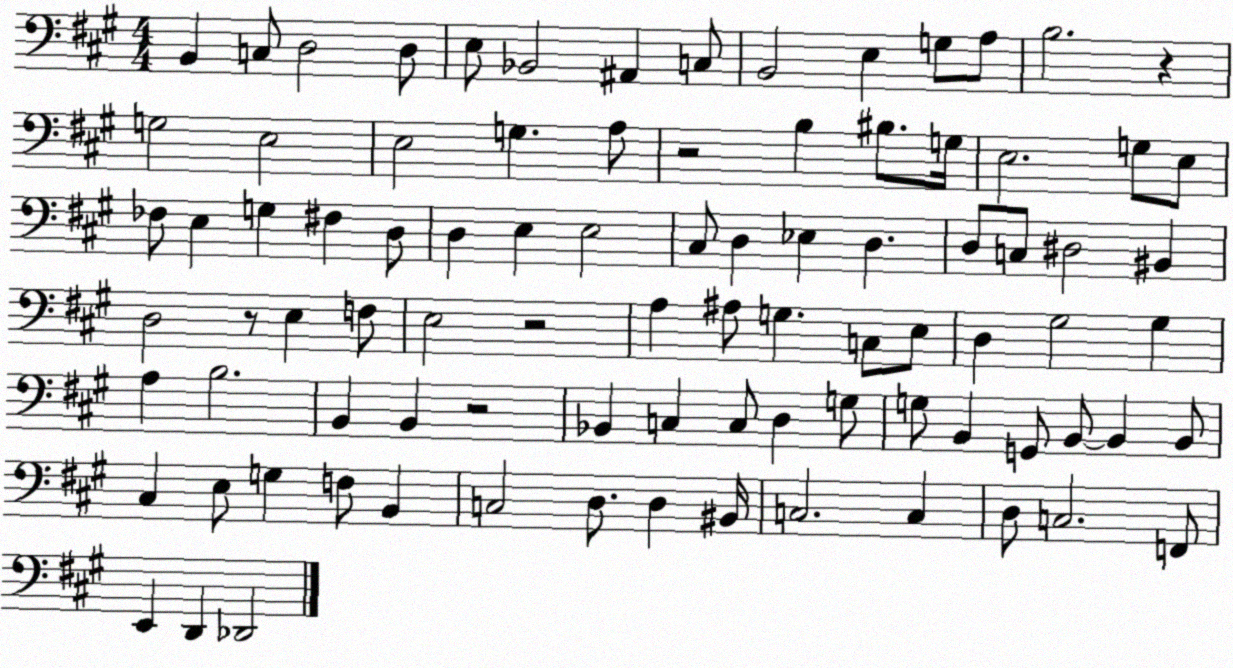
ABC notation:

X:1
T:
M:4/4
L:1/8
K:A clef=bass
B,,2 =C, D,4 D, | E, _B,,4 ^A,,2 =C, | B,,4 E,2 =G, A, | B,6 z2 |
=G,4 E,4 | E,4 =G,3 A, | z4 B,2 ^B,3/2 =G,/2 | E,6 =G, E, |
_F, E,2 =G,2 ^F,2 D, | D,2 E,2 E,4 | C, D,2 _E,2 D,3 | D, =C, ^D,4 ^B,,2 |
D,4 z E,2 =F, | E,4 z4 | A,2 ^A, =G,3 =C, E, | D,2 G,4 G,2 |
A,2 B,6 | B,,2 B,,2 z4 | _B,,2 =C,2 =C, D,2 =G, | =G, B,,2 =G,, B,,- B,,2 B,, |
C,2 E, =G,2 =F, B,,2 | =C,4 D,3/2 D,2 ^B,,/2 | =C,6 =C,2 | D, =C,6 =F,, |
E,,2 D,,2 _D,,4 |]